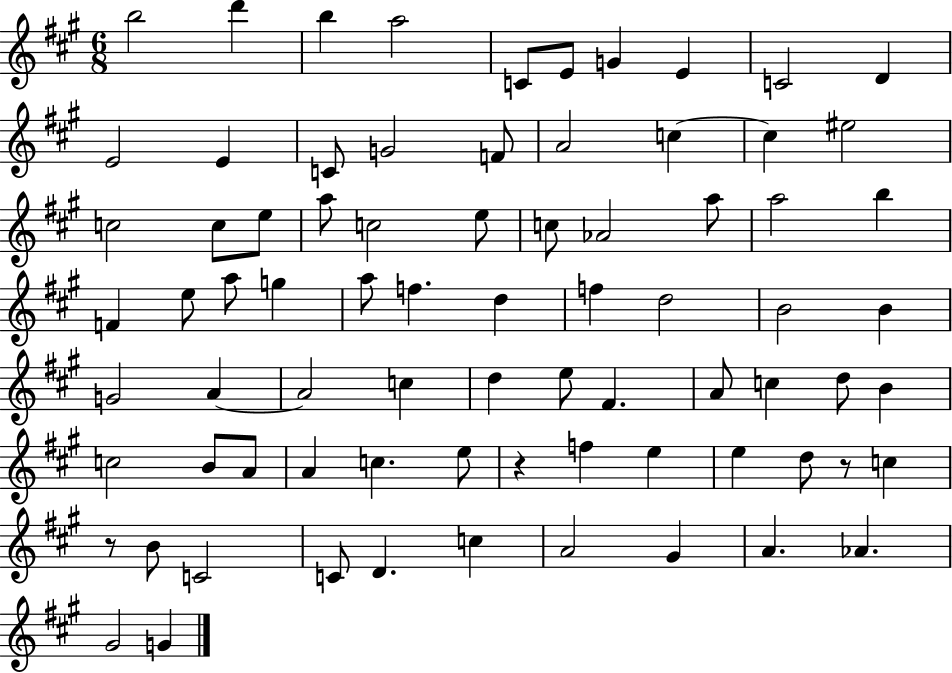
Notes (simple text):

B5/h D6/q B5/q A5/h C4/e E4/e G4/q E4/q C4/h D4/q E4/h E4/q C4/e G4/h F4/e A4/h C5/q C5/q E#5/h C5/h C5/e E5/e A5/e C5/h E5/e C5/e Ab4/h A5/e A5/h B5/q F4/q E5/e A5/e G5/q A5/e F5/q. D5/q F5/q D5/h B4/h B4/q G4/h A4/q A4/h C5/q D5/q E5/e F#4/q. A4/e C5/q D5/e B4/q C5/h B4/e A4/e A4/q C5/q. E5/e R/q F5/q E5/q E5/q D5/e R/e C5/q R/e B4/e C4/h C4/e D4/q. C5/q A4/h G#4/q A4/q. Ab4/q. G#4/h G4/q